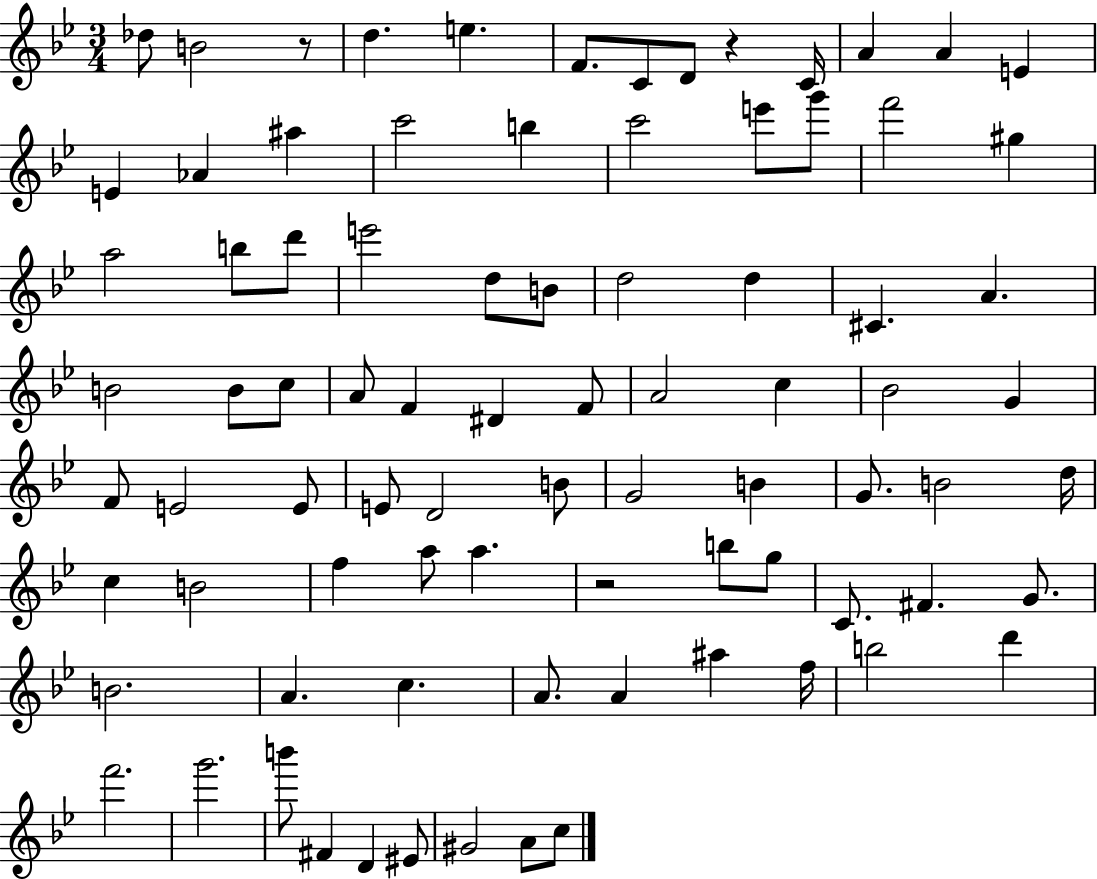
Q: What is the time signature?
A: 3/4